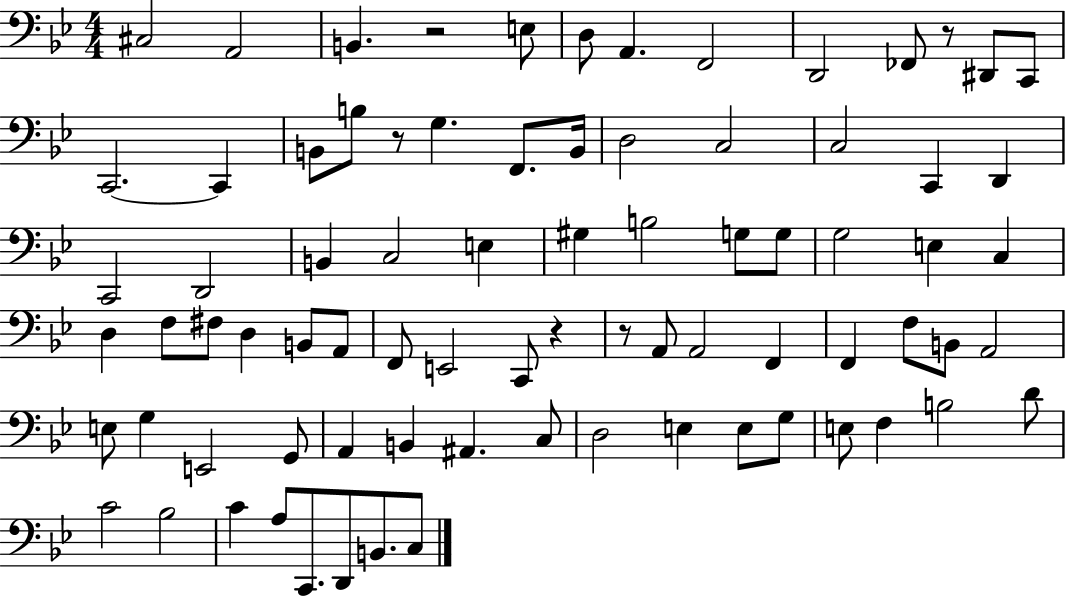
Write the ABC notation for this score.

X:1
T:
M:4/4
L:1/8
K:Bb clef=bass
^C,4 A,,4 | =B,,3 z4 =E, | D, A,,3 F,,4 | D,,4 _F,, z ^D,, C,, |
C,,6- C,,2 | =B,, =B, z G,3 F,,3/2 =B,,/2 | D,4 C,4 | C,4 C,,2 D,,2 |
C,,4 D,,4 | =B,,2 C,4 =E,2 | ^G,2 =B,4 =G, =G, | G,4 =E,2 C,2 |
D,2 F, ^F, D,2 =B,, A,, | F,, =E,,4 C,, z2 | z A,, A,,4 F,,2 | F,,2 F, =B,, A,,4 |
=E, G,2 =E,,4 G,, | A,,2 =B,,2 ^A,,3 C, | D,4 =E,2 =E, G, | =E, F,2 =B,4 D |
C4 B,4 | C2 A, C,,3/2 D,, =B,,3/2 C, |]